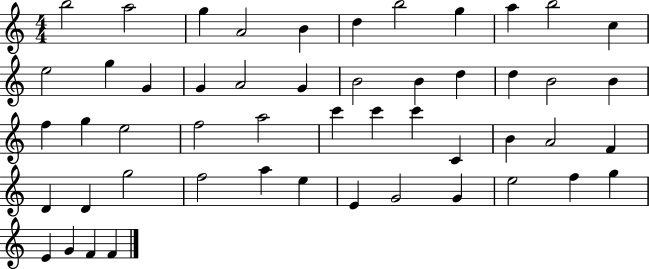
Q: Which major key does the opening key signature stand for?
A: C major